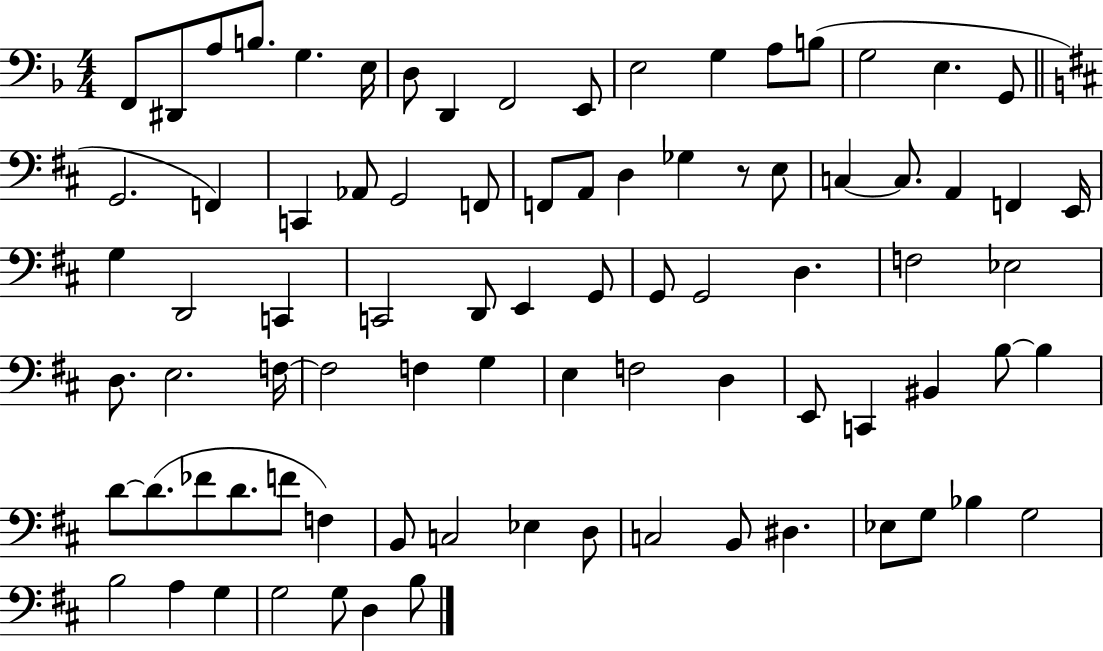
X:1
T:
M:4/4
L:1/8
K:F clef=bass
F,, ^D,, A, =B,3/2 G,3 E,/2 | D, D,,2 F,,4 E,, | E,4 G,2 A, (=B, | G,4 E,3 G,, ||
K:D clef=bass
G,,6 =F,,2) | =C,,2 _A,, G,,4 =F,, | =F,, A,, D,2 _G,2 z E, | =C,2- =C,3/2 A,,2 =F,,2 E,,/2 |
G,2 D,,4 =C,,2 | =C,,4 D,, E,,2 G,, | G,, G,,4 D,3 | =F,4 _E,4 |
D,3/2 E,6 =F,/2- | =F,4 =F,2 G,2 | E,2 =F,4 D,2 | E,, =C,,2 ^B,,2 =B,- =B,2 |
D- (D3/2 _F D3/2 =F =F,2) | B,, =C,4 _E,2 D, | =C,4 B,, ^D,3 | _E, G, _B,2 G,4 |
B,4 A,2 G,2 | G,4 G, D,2 B, |]